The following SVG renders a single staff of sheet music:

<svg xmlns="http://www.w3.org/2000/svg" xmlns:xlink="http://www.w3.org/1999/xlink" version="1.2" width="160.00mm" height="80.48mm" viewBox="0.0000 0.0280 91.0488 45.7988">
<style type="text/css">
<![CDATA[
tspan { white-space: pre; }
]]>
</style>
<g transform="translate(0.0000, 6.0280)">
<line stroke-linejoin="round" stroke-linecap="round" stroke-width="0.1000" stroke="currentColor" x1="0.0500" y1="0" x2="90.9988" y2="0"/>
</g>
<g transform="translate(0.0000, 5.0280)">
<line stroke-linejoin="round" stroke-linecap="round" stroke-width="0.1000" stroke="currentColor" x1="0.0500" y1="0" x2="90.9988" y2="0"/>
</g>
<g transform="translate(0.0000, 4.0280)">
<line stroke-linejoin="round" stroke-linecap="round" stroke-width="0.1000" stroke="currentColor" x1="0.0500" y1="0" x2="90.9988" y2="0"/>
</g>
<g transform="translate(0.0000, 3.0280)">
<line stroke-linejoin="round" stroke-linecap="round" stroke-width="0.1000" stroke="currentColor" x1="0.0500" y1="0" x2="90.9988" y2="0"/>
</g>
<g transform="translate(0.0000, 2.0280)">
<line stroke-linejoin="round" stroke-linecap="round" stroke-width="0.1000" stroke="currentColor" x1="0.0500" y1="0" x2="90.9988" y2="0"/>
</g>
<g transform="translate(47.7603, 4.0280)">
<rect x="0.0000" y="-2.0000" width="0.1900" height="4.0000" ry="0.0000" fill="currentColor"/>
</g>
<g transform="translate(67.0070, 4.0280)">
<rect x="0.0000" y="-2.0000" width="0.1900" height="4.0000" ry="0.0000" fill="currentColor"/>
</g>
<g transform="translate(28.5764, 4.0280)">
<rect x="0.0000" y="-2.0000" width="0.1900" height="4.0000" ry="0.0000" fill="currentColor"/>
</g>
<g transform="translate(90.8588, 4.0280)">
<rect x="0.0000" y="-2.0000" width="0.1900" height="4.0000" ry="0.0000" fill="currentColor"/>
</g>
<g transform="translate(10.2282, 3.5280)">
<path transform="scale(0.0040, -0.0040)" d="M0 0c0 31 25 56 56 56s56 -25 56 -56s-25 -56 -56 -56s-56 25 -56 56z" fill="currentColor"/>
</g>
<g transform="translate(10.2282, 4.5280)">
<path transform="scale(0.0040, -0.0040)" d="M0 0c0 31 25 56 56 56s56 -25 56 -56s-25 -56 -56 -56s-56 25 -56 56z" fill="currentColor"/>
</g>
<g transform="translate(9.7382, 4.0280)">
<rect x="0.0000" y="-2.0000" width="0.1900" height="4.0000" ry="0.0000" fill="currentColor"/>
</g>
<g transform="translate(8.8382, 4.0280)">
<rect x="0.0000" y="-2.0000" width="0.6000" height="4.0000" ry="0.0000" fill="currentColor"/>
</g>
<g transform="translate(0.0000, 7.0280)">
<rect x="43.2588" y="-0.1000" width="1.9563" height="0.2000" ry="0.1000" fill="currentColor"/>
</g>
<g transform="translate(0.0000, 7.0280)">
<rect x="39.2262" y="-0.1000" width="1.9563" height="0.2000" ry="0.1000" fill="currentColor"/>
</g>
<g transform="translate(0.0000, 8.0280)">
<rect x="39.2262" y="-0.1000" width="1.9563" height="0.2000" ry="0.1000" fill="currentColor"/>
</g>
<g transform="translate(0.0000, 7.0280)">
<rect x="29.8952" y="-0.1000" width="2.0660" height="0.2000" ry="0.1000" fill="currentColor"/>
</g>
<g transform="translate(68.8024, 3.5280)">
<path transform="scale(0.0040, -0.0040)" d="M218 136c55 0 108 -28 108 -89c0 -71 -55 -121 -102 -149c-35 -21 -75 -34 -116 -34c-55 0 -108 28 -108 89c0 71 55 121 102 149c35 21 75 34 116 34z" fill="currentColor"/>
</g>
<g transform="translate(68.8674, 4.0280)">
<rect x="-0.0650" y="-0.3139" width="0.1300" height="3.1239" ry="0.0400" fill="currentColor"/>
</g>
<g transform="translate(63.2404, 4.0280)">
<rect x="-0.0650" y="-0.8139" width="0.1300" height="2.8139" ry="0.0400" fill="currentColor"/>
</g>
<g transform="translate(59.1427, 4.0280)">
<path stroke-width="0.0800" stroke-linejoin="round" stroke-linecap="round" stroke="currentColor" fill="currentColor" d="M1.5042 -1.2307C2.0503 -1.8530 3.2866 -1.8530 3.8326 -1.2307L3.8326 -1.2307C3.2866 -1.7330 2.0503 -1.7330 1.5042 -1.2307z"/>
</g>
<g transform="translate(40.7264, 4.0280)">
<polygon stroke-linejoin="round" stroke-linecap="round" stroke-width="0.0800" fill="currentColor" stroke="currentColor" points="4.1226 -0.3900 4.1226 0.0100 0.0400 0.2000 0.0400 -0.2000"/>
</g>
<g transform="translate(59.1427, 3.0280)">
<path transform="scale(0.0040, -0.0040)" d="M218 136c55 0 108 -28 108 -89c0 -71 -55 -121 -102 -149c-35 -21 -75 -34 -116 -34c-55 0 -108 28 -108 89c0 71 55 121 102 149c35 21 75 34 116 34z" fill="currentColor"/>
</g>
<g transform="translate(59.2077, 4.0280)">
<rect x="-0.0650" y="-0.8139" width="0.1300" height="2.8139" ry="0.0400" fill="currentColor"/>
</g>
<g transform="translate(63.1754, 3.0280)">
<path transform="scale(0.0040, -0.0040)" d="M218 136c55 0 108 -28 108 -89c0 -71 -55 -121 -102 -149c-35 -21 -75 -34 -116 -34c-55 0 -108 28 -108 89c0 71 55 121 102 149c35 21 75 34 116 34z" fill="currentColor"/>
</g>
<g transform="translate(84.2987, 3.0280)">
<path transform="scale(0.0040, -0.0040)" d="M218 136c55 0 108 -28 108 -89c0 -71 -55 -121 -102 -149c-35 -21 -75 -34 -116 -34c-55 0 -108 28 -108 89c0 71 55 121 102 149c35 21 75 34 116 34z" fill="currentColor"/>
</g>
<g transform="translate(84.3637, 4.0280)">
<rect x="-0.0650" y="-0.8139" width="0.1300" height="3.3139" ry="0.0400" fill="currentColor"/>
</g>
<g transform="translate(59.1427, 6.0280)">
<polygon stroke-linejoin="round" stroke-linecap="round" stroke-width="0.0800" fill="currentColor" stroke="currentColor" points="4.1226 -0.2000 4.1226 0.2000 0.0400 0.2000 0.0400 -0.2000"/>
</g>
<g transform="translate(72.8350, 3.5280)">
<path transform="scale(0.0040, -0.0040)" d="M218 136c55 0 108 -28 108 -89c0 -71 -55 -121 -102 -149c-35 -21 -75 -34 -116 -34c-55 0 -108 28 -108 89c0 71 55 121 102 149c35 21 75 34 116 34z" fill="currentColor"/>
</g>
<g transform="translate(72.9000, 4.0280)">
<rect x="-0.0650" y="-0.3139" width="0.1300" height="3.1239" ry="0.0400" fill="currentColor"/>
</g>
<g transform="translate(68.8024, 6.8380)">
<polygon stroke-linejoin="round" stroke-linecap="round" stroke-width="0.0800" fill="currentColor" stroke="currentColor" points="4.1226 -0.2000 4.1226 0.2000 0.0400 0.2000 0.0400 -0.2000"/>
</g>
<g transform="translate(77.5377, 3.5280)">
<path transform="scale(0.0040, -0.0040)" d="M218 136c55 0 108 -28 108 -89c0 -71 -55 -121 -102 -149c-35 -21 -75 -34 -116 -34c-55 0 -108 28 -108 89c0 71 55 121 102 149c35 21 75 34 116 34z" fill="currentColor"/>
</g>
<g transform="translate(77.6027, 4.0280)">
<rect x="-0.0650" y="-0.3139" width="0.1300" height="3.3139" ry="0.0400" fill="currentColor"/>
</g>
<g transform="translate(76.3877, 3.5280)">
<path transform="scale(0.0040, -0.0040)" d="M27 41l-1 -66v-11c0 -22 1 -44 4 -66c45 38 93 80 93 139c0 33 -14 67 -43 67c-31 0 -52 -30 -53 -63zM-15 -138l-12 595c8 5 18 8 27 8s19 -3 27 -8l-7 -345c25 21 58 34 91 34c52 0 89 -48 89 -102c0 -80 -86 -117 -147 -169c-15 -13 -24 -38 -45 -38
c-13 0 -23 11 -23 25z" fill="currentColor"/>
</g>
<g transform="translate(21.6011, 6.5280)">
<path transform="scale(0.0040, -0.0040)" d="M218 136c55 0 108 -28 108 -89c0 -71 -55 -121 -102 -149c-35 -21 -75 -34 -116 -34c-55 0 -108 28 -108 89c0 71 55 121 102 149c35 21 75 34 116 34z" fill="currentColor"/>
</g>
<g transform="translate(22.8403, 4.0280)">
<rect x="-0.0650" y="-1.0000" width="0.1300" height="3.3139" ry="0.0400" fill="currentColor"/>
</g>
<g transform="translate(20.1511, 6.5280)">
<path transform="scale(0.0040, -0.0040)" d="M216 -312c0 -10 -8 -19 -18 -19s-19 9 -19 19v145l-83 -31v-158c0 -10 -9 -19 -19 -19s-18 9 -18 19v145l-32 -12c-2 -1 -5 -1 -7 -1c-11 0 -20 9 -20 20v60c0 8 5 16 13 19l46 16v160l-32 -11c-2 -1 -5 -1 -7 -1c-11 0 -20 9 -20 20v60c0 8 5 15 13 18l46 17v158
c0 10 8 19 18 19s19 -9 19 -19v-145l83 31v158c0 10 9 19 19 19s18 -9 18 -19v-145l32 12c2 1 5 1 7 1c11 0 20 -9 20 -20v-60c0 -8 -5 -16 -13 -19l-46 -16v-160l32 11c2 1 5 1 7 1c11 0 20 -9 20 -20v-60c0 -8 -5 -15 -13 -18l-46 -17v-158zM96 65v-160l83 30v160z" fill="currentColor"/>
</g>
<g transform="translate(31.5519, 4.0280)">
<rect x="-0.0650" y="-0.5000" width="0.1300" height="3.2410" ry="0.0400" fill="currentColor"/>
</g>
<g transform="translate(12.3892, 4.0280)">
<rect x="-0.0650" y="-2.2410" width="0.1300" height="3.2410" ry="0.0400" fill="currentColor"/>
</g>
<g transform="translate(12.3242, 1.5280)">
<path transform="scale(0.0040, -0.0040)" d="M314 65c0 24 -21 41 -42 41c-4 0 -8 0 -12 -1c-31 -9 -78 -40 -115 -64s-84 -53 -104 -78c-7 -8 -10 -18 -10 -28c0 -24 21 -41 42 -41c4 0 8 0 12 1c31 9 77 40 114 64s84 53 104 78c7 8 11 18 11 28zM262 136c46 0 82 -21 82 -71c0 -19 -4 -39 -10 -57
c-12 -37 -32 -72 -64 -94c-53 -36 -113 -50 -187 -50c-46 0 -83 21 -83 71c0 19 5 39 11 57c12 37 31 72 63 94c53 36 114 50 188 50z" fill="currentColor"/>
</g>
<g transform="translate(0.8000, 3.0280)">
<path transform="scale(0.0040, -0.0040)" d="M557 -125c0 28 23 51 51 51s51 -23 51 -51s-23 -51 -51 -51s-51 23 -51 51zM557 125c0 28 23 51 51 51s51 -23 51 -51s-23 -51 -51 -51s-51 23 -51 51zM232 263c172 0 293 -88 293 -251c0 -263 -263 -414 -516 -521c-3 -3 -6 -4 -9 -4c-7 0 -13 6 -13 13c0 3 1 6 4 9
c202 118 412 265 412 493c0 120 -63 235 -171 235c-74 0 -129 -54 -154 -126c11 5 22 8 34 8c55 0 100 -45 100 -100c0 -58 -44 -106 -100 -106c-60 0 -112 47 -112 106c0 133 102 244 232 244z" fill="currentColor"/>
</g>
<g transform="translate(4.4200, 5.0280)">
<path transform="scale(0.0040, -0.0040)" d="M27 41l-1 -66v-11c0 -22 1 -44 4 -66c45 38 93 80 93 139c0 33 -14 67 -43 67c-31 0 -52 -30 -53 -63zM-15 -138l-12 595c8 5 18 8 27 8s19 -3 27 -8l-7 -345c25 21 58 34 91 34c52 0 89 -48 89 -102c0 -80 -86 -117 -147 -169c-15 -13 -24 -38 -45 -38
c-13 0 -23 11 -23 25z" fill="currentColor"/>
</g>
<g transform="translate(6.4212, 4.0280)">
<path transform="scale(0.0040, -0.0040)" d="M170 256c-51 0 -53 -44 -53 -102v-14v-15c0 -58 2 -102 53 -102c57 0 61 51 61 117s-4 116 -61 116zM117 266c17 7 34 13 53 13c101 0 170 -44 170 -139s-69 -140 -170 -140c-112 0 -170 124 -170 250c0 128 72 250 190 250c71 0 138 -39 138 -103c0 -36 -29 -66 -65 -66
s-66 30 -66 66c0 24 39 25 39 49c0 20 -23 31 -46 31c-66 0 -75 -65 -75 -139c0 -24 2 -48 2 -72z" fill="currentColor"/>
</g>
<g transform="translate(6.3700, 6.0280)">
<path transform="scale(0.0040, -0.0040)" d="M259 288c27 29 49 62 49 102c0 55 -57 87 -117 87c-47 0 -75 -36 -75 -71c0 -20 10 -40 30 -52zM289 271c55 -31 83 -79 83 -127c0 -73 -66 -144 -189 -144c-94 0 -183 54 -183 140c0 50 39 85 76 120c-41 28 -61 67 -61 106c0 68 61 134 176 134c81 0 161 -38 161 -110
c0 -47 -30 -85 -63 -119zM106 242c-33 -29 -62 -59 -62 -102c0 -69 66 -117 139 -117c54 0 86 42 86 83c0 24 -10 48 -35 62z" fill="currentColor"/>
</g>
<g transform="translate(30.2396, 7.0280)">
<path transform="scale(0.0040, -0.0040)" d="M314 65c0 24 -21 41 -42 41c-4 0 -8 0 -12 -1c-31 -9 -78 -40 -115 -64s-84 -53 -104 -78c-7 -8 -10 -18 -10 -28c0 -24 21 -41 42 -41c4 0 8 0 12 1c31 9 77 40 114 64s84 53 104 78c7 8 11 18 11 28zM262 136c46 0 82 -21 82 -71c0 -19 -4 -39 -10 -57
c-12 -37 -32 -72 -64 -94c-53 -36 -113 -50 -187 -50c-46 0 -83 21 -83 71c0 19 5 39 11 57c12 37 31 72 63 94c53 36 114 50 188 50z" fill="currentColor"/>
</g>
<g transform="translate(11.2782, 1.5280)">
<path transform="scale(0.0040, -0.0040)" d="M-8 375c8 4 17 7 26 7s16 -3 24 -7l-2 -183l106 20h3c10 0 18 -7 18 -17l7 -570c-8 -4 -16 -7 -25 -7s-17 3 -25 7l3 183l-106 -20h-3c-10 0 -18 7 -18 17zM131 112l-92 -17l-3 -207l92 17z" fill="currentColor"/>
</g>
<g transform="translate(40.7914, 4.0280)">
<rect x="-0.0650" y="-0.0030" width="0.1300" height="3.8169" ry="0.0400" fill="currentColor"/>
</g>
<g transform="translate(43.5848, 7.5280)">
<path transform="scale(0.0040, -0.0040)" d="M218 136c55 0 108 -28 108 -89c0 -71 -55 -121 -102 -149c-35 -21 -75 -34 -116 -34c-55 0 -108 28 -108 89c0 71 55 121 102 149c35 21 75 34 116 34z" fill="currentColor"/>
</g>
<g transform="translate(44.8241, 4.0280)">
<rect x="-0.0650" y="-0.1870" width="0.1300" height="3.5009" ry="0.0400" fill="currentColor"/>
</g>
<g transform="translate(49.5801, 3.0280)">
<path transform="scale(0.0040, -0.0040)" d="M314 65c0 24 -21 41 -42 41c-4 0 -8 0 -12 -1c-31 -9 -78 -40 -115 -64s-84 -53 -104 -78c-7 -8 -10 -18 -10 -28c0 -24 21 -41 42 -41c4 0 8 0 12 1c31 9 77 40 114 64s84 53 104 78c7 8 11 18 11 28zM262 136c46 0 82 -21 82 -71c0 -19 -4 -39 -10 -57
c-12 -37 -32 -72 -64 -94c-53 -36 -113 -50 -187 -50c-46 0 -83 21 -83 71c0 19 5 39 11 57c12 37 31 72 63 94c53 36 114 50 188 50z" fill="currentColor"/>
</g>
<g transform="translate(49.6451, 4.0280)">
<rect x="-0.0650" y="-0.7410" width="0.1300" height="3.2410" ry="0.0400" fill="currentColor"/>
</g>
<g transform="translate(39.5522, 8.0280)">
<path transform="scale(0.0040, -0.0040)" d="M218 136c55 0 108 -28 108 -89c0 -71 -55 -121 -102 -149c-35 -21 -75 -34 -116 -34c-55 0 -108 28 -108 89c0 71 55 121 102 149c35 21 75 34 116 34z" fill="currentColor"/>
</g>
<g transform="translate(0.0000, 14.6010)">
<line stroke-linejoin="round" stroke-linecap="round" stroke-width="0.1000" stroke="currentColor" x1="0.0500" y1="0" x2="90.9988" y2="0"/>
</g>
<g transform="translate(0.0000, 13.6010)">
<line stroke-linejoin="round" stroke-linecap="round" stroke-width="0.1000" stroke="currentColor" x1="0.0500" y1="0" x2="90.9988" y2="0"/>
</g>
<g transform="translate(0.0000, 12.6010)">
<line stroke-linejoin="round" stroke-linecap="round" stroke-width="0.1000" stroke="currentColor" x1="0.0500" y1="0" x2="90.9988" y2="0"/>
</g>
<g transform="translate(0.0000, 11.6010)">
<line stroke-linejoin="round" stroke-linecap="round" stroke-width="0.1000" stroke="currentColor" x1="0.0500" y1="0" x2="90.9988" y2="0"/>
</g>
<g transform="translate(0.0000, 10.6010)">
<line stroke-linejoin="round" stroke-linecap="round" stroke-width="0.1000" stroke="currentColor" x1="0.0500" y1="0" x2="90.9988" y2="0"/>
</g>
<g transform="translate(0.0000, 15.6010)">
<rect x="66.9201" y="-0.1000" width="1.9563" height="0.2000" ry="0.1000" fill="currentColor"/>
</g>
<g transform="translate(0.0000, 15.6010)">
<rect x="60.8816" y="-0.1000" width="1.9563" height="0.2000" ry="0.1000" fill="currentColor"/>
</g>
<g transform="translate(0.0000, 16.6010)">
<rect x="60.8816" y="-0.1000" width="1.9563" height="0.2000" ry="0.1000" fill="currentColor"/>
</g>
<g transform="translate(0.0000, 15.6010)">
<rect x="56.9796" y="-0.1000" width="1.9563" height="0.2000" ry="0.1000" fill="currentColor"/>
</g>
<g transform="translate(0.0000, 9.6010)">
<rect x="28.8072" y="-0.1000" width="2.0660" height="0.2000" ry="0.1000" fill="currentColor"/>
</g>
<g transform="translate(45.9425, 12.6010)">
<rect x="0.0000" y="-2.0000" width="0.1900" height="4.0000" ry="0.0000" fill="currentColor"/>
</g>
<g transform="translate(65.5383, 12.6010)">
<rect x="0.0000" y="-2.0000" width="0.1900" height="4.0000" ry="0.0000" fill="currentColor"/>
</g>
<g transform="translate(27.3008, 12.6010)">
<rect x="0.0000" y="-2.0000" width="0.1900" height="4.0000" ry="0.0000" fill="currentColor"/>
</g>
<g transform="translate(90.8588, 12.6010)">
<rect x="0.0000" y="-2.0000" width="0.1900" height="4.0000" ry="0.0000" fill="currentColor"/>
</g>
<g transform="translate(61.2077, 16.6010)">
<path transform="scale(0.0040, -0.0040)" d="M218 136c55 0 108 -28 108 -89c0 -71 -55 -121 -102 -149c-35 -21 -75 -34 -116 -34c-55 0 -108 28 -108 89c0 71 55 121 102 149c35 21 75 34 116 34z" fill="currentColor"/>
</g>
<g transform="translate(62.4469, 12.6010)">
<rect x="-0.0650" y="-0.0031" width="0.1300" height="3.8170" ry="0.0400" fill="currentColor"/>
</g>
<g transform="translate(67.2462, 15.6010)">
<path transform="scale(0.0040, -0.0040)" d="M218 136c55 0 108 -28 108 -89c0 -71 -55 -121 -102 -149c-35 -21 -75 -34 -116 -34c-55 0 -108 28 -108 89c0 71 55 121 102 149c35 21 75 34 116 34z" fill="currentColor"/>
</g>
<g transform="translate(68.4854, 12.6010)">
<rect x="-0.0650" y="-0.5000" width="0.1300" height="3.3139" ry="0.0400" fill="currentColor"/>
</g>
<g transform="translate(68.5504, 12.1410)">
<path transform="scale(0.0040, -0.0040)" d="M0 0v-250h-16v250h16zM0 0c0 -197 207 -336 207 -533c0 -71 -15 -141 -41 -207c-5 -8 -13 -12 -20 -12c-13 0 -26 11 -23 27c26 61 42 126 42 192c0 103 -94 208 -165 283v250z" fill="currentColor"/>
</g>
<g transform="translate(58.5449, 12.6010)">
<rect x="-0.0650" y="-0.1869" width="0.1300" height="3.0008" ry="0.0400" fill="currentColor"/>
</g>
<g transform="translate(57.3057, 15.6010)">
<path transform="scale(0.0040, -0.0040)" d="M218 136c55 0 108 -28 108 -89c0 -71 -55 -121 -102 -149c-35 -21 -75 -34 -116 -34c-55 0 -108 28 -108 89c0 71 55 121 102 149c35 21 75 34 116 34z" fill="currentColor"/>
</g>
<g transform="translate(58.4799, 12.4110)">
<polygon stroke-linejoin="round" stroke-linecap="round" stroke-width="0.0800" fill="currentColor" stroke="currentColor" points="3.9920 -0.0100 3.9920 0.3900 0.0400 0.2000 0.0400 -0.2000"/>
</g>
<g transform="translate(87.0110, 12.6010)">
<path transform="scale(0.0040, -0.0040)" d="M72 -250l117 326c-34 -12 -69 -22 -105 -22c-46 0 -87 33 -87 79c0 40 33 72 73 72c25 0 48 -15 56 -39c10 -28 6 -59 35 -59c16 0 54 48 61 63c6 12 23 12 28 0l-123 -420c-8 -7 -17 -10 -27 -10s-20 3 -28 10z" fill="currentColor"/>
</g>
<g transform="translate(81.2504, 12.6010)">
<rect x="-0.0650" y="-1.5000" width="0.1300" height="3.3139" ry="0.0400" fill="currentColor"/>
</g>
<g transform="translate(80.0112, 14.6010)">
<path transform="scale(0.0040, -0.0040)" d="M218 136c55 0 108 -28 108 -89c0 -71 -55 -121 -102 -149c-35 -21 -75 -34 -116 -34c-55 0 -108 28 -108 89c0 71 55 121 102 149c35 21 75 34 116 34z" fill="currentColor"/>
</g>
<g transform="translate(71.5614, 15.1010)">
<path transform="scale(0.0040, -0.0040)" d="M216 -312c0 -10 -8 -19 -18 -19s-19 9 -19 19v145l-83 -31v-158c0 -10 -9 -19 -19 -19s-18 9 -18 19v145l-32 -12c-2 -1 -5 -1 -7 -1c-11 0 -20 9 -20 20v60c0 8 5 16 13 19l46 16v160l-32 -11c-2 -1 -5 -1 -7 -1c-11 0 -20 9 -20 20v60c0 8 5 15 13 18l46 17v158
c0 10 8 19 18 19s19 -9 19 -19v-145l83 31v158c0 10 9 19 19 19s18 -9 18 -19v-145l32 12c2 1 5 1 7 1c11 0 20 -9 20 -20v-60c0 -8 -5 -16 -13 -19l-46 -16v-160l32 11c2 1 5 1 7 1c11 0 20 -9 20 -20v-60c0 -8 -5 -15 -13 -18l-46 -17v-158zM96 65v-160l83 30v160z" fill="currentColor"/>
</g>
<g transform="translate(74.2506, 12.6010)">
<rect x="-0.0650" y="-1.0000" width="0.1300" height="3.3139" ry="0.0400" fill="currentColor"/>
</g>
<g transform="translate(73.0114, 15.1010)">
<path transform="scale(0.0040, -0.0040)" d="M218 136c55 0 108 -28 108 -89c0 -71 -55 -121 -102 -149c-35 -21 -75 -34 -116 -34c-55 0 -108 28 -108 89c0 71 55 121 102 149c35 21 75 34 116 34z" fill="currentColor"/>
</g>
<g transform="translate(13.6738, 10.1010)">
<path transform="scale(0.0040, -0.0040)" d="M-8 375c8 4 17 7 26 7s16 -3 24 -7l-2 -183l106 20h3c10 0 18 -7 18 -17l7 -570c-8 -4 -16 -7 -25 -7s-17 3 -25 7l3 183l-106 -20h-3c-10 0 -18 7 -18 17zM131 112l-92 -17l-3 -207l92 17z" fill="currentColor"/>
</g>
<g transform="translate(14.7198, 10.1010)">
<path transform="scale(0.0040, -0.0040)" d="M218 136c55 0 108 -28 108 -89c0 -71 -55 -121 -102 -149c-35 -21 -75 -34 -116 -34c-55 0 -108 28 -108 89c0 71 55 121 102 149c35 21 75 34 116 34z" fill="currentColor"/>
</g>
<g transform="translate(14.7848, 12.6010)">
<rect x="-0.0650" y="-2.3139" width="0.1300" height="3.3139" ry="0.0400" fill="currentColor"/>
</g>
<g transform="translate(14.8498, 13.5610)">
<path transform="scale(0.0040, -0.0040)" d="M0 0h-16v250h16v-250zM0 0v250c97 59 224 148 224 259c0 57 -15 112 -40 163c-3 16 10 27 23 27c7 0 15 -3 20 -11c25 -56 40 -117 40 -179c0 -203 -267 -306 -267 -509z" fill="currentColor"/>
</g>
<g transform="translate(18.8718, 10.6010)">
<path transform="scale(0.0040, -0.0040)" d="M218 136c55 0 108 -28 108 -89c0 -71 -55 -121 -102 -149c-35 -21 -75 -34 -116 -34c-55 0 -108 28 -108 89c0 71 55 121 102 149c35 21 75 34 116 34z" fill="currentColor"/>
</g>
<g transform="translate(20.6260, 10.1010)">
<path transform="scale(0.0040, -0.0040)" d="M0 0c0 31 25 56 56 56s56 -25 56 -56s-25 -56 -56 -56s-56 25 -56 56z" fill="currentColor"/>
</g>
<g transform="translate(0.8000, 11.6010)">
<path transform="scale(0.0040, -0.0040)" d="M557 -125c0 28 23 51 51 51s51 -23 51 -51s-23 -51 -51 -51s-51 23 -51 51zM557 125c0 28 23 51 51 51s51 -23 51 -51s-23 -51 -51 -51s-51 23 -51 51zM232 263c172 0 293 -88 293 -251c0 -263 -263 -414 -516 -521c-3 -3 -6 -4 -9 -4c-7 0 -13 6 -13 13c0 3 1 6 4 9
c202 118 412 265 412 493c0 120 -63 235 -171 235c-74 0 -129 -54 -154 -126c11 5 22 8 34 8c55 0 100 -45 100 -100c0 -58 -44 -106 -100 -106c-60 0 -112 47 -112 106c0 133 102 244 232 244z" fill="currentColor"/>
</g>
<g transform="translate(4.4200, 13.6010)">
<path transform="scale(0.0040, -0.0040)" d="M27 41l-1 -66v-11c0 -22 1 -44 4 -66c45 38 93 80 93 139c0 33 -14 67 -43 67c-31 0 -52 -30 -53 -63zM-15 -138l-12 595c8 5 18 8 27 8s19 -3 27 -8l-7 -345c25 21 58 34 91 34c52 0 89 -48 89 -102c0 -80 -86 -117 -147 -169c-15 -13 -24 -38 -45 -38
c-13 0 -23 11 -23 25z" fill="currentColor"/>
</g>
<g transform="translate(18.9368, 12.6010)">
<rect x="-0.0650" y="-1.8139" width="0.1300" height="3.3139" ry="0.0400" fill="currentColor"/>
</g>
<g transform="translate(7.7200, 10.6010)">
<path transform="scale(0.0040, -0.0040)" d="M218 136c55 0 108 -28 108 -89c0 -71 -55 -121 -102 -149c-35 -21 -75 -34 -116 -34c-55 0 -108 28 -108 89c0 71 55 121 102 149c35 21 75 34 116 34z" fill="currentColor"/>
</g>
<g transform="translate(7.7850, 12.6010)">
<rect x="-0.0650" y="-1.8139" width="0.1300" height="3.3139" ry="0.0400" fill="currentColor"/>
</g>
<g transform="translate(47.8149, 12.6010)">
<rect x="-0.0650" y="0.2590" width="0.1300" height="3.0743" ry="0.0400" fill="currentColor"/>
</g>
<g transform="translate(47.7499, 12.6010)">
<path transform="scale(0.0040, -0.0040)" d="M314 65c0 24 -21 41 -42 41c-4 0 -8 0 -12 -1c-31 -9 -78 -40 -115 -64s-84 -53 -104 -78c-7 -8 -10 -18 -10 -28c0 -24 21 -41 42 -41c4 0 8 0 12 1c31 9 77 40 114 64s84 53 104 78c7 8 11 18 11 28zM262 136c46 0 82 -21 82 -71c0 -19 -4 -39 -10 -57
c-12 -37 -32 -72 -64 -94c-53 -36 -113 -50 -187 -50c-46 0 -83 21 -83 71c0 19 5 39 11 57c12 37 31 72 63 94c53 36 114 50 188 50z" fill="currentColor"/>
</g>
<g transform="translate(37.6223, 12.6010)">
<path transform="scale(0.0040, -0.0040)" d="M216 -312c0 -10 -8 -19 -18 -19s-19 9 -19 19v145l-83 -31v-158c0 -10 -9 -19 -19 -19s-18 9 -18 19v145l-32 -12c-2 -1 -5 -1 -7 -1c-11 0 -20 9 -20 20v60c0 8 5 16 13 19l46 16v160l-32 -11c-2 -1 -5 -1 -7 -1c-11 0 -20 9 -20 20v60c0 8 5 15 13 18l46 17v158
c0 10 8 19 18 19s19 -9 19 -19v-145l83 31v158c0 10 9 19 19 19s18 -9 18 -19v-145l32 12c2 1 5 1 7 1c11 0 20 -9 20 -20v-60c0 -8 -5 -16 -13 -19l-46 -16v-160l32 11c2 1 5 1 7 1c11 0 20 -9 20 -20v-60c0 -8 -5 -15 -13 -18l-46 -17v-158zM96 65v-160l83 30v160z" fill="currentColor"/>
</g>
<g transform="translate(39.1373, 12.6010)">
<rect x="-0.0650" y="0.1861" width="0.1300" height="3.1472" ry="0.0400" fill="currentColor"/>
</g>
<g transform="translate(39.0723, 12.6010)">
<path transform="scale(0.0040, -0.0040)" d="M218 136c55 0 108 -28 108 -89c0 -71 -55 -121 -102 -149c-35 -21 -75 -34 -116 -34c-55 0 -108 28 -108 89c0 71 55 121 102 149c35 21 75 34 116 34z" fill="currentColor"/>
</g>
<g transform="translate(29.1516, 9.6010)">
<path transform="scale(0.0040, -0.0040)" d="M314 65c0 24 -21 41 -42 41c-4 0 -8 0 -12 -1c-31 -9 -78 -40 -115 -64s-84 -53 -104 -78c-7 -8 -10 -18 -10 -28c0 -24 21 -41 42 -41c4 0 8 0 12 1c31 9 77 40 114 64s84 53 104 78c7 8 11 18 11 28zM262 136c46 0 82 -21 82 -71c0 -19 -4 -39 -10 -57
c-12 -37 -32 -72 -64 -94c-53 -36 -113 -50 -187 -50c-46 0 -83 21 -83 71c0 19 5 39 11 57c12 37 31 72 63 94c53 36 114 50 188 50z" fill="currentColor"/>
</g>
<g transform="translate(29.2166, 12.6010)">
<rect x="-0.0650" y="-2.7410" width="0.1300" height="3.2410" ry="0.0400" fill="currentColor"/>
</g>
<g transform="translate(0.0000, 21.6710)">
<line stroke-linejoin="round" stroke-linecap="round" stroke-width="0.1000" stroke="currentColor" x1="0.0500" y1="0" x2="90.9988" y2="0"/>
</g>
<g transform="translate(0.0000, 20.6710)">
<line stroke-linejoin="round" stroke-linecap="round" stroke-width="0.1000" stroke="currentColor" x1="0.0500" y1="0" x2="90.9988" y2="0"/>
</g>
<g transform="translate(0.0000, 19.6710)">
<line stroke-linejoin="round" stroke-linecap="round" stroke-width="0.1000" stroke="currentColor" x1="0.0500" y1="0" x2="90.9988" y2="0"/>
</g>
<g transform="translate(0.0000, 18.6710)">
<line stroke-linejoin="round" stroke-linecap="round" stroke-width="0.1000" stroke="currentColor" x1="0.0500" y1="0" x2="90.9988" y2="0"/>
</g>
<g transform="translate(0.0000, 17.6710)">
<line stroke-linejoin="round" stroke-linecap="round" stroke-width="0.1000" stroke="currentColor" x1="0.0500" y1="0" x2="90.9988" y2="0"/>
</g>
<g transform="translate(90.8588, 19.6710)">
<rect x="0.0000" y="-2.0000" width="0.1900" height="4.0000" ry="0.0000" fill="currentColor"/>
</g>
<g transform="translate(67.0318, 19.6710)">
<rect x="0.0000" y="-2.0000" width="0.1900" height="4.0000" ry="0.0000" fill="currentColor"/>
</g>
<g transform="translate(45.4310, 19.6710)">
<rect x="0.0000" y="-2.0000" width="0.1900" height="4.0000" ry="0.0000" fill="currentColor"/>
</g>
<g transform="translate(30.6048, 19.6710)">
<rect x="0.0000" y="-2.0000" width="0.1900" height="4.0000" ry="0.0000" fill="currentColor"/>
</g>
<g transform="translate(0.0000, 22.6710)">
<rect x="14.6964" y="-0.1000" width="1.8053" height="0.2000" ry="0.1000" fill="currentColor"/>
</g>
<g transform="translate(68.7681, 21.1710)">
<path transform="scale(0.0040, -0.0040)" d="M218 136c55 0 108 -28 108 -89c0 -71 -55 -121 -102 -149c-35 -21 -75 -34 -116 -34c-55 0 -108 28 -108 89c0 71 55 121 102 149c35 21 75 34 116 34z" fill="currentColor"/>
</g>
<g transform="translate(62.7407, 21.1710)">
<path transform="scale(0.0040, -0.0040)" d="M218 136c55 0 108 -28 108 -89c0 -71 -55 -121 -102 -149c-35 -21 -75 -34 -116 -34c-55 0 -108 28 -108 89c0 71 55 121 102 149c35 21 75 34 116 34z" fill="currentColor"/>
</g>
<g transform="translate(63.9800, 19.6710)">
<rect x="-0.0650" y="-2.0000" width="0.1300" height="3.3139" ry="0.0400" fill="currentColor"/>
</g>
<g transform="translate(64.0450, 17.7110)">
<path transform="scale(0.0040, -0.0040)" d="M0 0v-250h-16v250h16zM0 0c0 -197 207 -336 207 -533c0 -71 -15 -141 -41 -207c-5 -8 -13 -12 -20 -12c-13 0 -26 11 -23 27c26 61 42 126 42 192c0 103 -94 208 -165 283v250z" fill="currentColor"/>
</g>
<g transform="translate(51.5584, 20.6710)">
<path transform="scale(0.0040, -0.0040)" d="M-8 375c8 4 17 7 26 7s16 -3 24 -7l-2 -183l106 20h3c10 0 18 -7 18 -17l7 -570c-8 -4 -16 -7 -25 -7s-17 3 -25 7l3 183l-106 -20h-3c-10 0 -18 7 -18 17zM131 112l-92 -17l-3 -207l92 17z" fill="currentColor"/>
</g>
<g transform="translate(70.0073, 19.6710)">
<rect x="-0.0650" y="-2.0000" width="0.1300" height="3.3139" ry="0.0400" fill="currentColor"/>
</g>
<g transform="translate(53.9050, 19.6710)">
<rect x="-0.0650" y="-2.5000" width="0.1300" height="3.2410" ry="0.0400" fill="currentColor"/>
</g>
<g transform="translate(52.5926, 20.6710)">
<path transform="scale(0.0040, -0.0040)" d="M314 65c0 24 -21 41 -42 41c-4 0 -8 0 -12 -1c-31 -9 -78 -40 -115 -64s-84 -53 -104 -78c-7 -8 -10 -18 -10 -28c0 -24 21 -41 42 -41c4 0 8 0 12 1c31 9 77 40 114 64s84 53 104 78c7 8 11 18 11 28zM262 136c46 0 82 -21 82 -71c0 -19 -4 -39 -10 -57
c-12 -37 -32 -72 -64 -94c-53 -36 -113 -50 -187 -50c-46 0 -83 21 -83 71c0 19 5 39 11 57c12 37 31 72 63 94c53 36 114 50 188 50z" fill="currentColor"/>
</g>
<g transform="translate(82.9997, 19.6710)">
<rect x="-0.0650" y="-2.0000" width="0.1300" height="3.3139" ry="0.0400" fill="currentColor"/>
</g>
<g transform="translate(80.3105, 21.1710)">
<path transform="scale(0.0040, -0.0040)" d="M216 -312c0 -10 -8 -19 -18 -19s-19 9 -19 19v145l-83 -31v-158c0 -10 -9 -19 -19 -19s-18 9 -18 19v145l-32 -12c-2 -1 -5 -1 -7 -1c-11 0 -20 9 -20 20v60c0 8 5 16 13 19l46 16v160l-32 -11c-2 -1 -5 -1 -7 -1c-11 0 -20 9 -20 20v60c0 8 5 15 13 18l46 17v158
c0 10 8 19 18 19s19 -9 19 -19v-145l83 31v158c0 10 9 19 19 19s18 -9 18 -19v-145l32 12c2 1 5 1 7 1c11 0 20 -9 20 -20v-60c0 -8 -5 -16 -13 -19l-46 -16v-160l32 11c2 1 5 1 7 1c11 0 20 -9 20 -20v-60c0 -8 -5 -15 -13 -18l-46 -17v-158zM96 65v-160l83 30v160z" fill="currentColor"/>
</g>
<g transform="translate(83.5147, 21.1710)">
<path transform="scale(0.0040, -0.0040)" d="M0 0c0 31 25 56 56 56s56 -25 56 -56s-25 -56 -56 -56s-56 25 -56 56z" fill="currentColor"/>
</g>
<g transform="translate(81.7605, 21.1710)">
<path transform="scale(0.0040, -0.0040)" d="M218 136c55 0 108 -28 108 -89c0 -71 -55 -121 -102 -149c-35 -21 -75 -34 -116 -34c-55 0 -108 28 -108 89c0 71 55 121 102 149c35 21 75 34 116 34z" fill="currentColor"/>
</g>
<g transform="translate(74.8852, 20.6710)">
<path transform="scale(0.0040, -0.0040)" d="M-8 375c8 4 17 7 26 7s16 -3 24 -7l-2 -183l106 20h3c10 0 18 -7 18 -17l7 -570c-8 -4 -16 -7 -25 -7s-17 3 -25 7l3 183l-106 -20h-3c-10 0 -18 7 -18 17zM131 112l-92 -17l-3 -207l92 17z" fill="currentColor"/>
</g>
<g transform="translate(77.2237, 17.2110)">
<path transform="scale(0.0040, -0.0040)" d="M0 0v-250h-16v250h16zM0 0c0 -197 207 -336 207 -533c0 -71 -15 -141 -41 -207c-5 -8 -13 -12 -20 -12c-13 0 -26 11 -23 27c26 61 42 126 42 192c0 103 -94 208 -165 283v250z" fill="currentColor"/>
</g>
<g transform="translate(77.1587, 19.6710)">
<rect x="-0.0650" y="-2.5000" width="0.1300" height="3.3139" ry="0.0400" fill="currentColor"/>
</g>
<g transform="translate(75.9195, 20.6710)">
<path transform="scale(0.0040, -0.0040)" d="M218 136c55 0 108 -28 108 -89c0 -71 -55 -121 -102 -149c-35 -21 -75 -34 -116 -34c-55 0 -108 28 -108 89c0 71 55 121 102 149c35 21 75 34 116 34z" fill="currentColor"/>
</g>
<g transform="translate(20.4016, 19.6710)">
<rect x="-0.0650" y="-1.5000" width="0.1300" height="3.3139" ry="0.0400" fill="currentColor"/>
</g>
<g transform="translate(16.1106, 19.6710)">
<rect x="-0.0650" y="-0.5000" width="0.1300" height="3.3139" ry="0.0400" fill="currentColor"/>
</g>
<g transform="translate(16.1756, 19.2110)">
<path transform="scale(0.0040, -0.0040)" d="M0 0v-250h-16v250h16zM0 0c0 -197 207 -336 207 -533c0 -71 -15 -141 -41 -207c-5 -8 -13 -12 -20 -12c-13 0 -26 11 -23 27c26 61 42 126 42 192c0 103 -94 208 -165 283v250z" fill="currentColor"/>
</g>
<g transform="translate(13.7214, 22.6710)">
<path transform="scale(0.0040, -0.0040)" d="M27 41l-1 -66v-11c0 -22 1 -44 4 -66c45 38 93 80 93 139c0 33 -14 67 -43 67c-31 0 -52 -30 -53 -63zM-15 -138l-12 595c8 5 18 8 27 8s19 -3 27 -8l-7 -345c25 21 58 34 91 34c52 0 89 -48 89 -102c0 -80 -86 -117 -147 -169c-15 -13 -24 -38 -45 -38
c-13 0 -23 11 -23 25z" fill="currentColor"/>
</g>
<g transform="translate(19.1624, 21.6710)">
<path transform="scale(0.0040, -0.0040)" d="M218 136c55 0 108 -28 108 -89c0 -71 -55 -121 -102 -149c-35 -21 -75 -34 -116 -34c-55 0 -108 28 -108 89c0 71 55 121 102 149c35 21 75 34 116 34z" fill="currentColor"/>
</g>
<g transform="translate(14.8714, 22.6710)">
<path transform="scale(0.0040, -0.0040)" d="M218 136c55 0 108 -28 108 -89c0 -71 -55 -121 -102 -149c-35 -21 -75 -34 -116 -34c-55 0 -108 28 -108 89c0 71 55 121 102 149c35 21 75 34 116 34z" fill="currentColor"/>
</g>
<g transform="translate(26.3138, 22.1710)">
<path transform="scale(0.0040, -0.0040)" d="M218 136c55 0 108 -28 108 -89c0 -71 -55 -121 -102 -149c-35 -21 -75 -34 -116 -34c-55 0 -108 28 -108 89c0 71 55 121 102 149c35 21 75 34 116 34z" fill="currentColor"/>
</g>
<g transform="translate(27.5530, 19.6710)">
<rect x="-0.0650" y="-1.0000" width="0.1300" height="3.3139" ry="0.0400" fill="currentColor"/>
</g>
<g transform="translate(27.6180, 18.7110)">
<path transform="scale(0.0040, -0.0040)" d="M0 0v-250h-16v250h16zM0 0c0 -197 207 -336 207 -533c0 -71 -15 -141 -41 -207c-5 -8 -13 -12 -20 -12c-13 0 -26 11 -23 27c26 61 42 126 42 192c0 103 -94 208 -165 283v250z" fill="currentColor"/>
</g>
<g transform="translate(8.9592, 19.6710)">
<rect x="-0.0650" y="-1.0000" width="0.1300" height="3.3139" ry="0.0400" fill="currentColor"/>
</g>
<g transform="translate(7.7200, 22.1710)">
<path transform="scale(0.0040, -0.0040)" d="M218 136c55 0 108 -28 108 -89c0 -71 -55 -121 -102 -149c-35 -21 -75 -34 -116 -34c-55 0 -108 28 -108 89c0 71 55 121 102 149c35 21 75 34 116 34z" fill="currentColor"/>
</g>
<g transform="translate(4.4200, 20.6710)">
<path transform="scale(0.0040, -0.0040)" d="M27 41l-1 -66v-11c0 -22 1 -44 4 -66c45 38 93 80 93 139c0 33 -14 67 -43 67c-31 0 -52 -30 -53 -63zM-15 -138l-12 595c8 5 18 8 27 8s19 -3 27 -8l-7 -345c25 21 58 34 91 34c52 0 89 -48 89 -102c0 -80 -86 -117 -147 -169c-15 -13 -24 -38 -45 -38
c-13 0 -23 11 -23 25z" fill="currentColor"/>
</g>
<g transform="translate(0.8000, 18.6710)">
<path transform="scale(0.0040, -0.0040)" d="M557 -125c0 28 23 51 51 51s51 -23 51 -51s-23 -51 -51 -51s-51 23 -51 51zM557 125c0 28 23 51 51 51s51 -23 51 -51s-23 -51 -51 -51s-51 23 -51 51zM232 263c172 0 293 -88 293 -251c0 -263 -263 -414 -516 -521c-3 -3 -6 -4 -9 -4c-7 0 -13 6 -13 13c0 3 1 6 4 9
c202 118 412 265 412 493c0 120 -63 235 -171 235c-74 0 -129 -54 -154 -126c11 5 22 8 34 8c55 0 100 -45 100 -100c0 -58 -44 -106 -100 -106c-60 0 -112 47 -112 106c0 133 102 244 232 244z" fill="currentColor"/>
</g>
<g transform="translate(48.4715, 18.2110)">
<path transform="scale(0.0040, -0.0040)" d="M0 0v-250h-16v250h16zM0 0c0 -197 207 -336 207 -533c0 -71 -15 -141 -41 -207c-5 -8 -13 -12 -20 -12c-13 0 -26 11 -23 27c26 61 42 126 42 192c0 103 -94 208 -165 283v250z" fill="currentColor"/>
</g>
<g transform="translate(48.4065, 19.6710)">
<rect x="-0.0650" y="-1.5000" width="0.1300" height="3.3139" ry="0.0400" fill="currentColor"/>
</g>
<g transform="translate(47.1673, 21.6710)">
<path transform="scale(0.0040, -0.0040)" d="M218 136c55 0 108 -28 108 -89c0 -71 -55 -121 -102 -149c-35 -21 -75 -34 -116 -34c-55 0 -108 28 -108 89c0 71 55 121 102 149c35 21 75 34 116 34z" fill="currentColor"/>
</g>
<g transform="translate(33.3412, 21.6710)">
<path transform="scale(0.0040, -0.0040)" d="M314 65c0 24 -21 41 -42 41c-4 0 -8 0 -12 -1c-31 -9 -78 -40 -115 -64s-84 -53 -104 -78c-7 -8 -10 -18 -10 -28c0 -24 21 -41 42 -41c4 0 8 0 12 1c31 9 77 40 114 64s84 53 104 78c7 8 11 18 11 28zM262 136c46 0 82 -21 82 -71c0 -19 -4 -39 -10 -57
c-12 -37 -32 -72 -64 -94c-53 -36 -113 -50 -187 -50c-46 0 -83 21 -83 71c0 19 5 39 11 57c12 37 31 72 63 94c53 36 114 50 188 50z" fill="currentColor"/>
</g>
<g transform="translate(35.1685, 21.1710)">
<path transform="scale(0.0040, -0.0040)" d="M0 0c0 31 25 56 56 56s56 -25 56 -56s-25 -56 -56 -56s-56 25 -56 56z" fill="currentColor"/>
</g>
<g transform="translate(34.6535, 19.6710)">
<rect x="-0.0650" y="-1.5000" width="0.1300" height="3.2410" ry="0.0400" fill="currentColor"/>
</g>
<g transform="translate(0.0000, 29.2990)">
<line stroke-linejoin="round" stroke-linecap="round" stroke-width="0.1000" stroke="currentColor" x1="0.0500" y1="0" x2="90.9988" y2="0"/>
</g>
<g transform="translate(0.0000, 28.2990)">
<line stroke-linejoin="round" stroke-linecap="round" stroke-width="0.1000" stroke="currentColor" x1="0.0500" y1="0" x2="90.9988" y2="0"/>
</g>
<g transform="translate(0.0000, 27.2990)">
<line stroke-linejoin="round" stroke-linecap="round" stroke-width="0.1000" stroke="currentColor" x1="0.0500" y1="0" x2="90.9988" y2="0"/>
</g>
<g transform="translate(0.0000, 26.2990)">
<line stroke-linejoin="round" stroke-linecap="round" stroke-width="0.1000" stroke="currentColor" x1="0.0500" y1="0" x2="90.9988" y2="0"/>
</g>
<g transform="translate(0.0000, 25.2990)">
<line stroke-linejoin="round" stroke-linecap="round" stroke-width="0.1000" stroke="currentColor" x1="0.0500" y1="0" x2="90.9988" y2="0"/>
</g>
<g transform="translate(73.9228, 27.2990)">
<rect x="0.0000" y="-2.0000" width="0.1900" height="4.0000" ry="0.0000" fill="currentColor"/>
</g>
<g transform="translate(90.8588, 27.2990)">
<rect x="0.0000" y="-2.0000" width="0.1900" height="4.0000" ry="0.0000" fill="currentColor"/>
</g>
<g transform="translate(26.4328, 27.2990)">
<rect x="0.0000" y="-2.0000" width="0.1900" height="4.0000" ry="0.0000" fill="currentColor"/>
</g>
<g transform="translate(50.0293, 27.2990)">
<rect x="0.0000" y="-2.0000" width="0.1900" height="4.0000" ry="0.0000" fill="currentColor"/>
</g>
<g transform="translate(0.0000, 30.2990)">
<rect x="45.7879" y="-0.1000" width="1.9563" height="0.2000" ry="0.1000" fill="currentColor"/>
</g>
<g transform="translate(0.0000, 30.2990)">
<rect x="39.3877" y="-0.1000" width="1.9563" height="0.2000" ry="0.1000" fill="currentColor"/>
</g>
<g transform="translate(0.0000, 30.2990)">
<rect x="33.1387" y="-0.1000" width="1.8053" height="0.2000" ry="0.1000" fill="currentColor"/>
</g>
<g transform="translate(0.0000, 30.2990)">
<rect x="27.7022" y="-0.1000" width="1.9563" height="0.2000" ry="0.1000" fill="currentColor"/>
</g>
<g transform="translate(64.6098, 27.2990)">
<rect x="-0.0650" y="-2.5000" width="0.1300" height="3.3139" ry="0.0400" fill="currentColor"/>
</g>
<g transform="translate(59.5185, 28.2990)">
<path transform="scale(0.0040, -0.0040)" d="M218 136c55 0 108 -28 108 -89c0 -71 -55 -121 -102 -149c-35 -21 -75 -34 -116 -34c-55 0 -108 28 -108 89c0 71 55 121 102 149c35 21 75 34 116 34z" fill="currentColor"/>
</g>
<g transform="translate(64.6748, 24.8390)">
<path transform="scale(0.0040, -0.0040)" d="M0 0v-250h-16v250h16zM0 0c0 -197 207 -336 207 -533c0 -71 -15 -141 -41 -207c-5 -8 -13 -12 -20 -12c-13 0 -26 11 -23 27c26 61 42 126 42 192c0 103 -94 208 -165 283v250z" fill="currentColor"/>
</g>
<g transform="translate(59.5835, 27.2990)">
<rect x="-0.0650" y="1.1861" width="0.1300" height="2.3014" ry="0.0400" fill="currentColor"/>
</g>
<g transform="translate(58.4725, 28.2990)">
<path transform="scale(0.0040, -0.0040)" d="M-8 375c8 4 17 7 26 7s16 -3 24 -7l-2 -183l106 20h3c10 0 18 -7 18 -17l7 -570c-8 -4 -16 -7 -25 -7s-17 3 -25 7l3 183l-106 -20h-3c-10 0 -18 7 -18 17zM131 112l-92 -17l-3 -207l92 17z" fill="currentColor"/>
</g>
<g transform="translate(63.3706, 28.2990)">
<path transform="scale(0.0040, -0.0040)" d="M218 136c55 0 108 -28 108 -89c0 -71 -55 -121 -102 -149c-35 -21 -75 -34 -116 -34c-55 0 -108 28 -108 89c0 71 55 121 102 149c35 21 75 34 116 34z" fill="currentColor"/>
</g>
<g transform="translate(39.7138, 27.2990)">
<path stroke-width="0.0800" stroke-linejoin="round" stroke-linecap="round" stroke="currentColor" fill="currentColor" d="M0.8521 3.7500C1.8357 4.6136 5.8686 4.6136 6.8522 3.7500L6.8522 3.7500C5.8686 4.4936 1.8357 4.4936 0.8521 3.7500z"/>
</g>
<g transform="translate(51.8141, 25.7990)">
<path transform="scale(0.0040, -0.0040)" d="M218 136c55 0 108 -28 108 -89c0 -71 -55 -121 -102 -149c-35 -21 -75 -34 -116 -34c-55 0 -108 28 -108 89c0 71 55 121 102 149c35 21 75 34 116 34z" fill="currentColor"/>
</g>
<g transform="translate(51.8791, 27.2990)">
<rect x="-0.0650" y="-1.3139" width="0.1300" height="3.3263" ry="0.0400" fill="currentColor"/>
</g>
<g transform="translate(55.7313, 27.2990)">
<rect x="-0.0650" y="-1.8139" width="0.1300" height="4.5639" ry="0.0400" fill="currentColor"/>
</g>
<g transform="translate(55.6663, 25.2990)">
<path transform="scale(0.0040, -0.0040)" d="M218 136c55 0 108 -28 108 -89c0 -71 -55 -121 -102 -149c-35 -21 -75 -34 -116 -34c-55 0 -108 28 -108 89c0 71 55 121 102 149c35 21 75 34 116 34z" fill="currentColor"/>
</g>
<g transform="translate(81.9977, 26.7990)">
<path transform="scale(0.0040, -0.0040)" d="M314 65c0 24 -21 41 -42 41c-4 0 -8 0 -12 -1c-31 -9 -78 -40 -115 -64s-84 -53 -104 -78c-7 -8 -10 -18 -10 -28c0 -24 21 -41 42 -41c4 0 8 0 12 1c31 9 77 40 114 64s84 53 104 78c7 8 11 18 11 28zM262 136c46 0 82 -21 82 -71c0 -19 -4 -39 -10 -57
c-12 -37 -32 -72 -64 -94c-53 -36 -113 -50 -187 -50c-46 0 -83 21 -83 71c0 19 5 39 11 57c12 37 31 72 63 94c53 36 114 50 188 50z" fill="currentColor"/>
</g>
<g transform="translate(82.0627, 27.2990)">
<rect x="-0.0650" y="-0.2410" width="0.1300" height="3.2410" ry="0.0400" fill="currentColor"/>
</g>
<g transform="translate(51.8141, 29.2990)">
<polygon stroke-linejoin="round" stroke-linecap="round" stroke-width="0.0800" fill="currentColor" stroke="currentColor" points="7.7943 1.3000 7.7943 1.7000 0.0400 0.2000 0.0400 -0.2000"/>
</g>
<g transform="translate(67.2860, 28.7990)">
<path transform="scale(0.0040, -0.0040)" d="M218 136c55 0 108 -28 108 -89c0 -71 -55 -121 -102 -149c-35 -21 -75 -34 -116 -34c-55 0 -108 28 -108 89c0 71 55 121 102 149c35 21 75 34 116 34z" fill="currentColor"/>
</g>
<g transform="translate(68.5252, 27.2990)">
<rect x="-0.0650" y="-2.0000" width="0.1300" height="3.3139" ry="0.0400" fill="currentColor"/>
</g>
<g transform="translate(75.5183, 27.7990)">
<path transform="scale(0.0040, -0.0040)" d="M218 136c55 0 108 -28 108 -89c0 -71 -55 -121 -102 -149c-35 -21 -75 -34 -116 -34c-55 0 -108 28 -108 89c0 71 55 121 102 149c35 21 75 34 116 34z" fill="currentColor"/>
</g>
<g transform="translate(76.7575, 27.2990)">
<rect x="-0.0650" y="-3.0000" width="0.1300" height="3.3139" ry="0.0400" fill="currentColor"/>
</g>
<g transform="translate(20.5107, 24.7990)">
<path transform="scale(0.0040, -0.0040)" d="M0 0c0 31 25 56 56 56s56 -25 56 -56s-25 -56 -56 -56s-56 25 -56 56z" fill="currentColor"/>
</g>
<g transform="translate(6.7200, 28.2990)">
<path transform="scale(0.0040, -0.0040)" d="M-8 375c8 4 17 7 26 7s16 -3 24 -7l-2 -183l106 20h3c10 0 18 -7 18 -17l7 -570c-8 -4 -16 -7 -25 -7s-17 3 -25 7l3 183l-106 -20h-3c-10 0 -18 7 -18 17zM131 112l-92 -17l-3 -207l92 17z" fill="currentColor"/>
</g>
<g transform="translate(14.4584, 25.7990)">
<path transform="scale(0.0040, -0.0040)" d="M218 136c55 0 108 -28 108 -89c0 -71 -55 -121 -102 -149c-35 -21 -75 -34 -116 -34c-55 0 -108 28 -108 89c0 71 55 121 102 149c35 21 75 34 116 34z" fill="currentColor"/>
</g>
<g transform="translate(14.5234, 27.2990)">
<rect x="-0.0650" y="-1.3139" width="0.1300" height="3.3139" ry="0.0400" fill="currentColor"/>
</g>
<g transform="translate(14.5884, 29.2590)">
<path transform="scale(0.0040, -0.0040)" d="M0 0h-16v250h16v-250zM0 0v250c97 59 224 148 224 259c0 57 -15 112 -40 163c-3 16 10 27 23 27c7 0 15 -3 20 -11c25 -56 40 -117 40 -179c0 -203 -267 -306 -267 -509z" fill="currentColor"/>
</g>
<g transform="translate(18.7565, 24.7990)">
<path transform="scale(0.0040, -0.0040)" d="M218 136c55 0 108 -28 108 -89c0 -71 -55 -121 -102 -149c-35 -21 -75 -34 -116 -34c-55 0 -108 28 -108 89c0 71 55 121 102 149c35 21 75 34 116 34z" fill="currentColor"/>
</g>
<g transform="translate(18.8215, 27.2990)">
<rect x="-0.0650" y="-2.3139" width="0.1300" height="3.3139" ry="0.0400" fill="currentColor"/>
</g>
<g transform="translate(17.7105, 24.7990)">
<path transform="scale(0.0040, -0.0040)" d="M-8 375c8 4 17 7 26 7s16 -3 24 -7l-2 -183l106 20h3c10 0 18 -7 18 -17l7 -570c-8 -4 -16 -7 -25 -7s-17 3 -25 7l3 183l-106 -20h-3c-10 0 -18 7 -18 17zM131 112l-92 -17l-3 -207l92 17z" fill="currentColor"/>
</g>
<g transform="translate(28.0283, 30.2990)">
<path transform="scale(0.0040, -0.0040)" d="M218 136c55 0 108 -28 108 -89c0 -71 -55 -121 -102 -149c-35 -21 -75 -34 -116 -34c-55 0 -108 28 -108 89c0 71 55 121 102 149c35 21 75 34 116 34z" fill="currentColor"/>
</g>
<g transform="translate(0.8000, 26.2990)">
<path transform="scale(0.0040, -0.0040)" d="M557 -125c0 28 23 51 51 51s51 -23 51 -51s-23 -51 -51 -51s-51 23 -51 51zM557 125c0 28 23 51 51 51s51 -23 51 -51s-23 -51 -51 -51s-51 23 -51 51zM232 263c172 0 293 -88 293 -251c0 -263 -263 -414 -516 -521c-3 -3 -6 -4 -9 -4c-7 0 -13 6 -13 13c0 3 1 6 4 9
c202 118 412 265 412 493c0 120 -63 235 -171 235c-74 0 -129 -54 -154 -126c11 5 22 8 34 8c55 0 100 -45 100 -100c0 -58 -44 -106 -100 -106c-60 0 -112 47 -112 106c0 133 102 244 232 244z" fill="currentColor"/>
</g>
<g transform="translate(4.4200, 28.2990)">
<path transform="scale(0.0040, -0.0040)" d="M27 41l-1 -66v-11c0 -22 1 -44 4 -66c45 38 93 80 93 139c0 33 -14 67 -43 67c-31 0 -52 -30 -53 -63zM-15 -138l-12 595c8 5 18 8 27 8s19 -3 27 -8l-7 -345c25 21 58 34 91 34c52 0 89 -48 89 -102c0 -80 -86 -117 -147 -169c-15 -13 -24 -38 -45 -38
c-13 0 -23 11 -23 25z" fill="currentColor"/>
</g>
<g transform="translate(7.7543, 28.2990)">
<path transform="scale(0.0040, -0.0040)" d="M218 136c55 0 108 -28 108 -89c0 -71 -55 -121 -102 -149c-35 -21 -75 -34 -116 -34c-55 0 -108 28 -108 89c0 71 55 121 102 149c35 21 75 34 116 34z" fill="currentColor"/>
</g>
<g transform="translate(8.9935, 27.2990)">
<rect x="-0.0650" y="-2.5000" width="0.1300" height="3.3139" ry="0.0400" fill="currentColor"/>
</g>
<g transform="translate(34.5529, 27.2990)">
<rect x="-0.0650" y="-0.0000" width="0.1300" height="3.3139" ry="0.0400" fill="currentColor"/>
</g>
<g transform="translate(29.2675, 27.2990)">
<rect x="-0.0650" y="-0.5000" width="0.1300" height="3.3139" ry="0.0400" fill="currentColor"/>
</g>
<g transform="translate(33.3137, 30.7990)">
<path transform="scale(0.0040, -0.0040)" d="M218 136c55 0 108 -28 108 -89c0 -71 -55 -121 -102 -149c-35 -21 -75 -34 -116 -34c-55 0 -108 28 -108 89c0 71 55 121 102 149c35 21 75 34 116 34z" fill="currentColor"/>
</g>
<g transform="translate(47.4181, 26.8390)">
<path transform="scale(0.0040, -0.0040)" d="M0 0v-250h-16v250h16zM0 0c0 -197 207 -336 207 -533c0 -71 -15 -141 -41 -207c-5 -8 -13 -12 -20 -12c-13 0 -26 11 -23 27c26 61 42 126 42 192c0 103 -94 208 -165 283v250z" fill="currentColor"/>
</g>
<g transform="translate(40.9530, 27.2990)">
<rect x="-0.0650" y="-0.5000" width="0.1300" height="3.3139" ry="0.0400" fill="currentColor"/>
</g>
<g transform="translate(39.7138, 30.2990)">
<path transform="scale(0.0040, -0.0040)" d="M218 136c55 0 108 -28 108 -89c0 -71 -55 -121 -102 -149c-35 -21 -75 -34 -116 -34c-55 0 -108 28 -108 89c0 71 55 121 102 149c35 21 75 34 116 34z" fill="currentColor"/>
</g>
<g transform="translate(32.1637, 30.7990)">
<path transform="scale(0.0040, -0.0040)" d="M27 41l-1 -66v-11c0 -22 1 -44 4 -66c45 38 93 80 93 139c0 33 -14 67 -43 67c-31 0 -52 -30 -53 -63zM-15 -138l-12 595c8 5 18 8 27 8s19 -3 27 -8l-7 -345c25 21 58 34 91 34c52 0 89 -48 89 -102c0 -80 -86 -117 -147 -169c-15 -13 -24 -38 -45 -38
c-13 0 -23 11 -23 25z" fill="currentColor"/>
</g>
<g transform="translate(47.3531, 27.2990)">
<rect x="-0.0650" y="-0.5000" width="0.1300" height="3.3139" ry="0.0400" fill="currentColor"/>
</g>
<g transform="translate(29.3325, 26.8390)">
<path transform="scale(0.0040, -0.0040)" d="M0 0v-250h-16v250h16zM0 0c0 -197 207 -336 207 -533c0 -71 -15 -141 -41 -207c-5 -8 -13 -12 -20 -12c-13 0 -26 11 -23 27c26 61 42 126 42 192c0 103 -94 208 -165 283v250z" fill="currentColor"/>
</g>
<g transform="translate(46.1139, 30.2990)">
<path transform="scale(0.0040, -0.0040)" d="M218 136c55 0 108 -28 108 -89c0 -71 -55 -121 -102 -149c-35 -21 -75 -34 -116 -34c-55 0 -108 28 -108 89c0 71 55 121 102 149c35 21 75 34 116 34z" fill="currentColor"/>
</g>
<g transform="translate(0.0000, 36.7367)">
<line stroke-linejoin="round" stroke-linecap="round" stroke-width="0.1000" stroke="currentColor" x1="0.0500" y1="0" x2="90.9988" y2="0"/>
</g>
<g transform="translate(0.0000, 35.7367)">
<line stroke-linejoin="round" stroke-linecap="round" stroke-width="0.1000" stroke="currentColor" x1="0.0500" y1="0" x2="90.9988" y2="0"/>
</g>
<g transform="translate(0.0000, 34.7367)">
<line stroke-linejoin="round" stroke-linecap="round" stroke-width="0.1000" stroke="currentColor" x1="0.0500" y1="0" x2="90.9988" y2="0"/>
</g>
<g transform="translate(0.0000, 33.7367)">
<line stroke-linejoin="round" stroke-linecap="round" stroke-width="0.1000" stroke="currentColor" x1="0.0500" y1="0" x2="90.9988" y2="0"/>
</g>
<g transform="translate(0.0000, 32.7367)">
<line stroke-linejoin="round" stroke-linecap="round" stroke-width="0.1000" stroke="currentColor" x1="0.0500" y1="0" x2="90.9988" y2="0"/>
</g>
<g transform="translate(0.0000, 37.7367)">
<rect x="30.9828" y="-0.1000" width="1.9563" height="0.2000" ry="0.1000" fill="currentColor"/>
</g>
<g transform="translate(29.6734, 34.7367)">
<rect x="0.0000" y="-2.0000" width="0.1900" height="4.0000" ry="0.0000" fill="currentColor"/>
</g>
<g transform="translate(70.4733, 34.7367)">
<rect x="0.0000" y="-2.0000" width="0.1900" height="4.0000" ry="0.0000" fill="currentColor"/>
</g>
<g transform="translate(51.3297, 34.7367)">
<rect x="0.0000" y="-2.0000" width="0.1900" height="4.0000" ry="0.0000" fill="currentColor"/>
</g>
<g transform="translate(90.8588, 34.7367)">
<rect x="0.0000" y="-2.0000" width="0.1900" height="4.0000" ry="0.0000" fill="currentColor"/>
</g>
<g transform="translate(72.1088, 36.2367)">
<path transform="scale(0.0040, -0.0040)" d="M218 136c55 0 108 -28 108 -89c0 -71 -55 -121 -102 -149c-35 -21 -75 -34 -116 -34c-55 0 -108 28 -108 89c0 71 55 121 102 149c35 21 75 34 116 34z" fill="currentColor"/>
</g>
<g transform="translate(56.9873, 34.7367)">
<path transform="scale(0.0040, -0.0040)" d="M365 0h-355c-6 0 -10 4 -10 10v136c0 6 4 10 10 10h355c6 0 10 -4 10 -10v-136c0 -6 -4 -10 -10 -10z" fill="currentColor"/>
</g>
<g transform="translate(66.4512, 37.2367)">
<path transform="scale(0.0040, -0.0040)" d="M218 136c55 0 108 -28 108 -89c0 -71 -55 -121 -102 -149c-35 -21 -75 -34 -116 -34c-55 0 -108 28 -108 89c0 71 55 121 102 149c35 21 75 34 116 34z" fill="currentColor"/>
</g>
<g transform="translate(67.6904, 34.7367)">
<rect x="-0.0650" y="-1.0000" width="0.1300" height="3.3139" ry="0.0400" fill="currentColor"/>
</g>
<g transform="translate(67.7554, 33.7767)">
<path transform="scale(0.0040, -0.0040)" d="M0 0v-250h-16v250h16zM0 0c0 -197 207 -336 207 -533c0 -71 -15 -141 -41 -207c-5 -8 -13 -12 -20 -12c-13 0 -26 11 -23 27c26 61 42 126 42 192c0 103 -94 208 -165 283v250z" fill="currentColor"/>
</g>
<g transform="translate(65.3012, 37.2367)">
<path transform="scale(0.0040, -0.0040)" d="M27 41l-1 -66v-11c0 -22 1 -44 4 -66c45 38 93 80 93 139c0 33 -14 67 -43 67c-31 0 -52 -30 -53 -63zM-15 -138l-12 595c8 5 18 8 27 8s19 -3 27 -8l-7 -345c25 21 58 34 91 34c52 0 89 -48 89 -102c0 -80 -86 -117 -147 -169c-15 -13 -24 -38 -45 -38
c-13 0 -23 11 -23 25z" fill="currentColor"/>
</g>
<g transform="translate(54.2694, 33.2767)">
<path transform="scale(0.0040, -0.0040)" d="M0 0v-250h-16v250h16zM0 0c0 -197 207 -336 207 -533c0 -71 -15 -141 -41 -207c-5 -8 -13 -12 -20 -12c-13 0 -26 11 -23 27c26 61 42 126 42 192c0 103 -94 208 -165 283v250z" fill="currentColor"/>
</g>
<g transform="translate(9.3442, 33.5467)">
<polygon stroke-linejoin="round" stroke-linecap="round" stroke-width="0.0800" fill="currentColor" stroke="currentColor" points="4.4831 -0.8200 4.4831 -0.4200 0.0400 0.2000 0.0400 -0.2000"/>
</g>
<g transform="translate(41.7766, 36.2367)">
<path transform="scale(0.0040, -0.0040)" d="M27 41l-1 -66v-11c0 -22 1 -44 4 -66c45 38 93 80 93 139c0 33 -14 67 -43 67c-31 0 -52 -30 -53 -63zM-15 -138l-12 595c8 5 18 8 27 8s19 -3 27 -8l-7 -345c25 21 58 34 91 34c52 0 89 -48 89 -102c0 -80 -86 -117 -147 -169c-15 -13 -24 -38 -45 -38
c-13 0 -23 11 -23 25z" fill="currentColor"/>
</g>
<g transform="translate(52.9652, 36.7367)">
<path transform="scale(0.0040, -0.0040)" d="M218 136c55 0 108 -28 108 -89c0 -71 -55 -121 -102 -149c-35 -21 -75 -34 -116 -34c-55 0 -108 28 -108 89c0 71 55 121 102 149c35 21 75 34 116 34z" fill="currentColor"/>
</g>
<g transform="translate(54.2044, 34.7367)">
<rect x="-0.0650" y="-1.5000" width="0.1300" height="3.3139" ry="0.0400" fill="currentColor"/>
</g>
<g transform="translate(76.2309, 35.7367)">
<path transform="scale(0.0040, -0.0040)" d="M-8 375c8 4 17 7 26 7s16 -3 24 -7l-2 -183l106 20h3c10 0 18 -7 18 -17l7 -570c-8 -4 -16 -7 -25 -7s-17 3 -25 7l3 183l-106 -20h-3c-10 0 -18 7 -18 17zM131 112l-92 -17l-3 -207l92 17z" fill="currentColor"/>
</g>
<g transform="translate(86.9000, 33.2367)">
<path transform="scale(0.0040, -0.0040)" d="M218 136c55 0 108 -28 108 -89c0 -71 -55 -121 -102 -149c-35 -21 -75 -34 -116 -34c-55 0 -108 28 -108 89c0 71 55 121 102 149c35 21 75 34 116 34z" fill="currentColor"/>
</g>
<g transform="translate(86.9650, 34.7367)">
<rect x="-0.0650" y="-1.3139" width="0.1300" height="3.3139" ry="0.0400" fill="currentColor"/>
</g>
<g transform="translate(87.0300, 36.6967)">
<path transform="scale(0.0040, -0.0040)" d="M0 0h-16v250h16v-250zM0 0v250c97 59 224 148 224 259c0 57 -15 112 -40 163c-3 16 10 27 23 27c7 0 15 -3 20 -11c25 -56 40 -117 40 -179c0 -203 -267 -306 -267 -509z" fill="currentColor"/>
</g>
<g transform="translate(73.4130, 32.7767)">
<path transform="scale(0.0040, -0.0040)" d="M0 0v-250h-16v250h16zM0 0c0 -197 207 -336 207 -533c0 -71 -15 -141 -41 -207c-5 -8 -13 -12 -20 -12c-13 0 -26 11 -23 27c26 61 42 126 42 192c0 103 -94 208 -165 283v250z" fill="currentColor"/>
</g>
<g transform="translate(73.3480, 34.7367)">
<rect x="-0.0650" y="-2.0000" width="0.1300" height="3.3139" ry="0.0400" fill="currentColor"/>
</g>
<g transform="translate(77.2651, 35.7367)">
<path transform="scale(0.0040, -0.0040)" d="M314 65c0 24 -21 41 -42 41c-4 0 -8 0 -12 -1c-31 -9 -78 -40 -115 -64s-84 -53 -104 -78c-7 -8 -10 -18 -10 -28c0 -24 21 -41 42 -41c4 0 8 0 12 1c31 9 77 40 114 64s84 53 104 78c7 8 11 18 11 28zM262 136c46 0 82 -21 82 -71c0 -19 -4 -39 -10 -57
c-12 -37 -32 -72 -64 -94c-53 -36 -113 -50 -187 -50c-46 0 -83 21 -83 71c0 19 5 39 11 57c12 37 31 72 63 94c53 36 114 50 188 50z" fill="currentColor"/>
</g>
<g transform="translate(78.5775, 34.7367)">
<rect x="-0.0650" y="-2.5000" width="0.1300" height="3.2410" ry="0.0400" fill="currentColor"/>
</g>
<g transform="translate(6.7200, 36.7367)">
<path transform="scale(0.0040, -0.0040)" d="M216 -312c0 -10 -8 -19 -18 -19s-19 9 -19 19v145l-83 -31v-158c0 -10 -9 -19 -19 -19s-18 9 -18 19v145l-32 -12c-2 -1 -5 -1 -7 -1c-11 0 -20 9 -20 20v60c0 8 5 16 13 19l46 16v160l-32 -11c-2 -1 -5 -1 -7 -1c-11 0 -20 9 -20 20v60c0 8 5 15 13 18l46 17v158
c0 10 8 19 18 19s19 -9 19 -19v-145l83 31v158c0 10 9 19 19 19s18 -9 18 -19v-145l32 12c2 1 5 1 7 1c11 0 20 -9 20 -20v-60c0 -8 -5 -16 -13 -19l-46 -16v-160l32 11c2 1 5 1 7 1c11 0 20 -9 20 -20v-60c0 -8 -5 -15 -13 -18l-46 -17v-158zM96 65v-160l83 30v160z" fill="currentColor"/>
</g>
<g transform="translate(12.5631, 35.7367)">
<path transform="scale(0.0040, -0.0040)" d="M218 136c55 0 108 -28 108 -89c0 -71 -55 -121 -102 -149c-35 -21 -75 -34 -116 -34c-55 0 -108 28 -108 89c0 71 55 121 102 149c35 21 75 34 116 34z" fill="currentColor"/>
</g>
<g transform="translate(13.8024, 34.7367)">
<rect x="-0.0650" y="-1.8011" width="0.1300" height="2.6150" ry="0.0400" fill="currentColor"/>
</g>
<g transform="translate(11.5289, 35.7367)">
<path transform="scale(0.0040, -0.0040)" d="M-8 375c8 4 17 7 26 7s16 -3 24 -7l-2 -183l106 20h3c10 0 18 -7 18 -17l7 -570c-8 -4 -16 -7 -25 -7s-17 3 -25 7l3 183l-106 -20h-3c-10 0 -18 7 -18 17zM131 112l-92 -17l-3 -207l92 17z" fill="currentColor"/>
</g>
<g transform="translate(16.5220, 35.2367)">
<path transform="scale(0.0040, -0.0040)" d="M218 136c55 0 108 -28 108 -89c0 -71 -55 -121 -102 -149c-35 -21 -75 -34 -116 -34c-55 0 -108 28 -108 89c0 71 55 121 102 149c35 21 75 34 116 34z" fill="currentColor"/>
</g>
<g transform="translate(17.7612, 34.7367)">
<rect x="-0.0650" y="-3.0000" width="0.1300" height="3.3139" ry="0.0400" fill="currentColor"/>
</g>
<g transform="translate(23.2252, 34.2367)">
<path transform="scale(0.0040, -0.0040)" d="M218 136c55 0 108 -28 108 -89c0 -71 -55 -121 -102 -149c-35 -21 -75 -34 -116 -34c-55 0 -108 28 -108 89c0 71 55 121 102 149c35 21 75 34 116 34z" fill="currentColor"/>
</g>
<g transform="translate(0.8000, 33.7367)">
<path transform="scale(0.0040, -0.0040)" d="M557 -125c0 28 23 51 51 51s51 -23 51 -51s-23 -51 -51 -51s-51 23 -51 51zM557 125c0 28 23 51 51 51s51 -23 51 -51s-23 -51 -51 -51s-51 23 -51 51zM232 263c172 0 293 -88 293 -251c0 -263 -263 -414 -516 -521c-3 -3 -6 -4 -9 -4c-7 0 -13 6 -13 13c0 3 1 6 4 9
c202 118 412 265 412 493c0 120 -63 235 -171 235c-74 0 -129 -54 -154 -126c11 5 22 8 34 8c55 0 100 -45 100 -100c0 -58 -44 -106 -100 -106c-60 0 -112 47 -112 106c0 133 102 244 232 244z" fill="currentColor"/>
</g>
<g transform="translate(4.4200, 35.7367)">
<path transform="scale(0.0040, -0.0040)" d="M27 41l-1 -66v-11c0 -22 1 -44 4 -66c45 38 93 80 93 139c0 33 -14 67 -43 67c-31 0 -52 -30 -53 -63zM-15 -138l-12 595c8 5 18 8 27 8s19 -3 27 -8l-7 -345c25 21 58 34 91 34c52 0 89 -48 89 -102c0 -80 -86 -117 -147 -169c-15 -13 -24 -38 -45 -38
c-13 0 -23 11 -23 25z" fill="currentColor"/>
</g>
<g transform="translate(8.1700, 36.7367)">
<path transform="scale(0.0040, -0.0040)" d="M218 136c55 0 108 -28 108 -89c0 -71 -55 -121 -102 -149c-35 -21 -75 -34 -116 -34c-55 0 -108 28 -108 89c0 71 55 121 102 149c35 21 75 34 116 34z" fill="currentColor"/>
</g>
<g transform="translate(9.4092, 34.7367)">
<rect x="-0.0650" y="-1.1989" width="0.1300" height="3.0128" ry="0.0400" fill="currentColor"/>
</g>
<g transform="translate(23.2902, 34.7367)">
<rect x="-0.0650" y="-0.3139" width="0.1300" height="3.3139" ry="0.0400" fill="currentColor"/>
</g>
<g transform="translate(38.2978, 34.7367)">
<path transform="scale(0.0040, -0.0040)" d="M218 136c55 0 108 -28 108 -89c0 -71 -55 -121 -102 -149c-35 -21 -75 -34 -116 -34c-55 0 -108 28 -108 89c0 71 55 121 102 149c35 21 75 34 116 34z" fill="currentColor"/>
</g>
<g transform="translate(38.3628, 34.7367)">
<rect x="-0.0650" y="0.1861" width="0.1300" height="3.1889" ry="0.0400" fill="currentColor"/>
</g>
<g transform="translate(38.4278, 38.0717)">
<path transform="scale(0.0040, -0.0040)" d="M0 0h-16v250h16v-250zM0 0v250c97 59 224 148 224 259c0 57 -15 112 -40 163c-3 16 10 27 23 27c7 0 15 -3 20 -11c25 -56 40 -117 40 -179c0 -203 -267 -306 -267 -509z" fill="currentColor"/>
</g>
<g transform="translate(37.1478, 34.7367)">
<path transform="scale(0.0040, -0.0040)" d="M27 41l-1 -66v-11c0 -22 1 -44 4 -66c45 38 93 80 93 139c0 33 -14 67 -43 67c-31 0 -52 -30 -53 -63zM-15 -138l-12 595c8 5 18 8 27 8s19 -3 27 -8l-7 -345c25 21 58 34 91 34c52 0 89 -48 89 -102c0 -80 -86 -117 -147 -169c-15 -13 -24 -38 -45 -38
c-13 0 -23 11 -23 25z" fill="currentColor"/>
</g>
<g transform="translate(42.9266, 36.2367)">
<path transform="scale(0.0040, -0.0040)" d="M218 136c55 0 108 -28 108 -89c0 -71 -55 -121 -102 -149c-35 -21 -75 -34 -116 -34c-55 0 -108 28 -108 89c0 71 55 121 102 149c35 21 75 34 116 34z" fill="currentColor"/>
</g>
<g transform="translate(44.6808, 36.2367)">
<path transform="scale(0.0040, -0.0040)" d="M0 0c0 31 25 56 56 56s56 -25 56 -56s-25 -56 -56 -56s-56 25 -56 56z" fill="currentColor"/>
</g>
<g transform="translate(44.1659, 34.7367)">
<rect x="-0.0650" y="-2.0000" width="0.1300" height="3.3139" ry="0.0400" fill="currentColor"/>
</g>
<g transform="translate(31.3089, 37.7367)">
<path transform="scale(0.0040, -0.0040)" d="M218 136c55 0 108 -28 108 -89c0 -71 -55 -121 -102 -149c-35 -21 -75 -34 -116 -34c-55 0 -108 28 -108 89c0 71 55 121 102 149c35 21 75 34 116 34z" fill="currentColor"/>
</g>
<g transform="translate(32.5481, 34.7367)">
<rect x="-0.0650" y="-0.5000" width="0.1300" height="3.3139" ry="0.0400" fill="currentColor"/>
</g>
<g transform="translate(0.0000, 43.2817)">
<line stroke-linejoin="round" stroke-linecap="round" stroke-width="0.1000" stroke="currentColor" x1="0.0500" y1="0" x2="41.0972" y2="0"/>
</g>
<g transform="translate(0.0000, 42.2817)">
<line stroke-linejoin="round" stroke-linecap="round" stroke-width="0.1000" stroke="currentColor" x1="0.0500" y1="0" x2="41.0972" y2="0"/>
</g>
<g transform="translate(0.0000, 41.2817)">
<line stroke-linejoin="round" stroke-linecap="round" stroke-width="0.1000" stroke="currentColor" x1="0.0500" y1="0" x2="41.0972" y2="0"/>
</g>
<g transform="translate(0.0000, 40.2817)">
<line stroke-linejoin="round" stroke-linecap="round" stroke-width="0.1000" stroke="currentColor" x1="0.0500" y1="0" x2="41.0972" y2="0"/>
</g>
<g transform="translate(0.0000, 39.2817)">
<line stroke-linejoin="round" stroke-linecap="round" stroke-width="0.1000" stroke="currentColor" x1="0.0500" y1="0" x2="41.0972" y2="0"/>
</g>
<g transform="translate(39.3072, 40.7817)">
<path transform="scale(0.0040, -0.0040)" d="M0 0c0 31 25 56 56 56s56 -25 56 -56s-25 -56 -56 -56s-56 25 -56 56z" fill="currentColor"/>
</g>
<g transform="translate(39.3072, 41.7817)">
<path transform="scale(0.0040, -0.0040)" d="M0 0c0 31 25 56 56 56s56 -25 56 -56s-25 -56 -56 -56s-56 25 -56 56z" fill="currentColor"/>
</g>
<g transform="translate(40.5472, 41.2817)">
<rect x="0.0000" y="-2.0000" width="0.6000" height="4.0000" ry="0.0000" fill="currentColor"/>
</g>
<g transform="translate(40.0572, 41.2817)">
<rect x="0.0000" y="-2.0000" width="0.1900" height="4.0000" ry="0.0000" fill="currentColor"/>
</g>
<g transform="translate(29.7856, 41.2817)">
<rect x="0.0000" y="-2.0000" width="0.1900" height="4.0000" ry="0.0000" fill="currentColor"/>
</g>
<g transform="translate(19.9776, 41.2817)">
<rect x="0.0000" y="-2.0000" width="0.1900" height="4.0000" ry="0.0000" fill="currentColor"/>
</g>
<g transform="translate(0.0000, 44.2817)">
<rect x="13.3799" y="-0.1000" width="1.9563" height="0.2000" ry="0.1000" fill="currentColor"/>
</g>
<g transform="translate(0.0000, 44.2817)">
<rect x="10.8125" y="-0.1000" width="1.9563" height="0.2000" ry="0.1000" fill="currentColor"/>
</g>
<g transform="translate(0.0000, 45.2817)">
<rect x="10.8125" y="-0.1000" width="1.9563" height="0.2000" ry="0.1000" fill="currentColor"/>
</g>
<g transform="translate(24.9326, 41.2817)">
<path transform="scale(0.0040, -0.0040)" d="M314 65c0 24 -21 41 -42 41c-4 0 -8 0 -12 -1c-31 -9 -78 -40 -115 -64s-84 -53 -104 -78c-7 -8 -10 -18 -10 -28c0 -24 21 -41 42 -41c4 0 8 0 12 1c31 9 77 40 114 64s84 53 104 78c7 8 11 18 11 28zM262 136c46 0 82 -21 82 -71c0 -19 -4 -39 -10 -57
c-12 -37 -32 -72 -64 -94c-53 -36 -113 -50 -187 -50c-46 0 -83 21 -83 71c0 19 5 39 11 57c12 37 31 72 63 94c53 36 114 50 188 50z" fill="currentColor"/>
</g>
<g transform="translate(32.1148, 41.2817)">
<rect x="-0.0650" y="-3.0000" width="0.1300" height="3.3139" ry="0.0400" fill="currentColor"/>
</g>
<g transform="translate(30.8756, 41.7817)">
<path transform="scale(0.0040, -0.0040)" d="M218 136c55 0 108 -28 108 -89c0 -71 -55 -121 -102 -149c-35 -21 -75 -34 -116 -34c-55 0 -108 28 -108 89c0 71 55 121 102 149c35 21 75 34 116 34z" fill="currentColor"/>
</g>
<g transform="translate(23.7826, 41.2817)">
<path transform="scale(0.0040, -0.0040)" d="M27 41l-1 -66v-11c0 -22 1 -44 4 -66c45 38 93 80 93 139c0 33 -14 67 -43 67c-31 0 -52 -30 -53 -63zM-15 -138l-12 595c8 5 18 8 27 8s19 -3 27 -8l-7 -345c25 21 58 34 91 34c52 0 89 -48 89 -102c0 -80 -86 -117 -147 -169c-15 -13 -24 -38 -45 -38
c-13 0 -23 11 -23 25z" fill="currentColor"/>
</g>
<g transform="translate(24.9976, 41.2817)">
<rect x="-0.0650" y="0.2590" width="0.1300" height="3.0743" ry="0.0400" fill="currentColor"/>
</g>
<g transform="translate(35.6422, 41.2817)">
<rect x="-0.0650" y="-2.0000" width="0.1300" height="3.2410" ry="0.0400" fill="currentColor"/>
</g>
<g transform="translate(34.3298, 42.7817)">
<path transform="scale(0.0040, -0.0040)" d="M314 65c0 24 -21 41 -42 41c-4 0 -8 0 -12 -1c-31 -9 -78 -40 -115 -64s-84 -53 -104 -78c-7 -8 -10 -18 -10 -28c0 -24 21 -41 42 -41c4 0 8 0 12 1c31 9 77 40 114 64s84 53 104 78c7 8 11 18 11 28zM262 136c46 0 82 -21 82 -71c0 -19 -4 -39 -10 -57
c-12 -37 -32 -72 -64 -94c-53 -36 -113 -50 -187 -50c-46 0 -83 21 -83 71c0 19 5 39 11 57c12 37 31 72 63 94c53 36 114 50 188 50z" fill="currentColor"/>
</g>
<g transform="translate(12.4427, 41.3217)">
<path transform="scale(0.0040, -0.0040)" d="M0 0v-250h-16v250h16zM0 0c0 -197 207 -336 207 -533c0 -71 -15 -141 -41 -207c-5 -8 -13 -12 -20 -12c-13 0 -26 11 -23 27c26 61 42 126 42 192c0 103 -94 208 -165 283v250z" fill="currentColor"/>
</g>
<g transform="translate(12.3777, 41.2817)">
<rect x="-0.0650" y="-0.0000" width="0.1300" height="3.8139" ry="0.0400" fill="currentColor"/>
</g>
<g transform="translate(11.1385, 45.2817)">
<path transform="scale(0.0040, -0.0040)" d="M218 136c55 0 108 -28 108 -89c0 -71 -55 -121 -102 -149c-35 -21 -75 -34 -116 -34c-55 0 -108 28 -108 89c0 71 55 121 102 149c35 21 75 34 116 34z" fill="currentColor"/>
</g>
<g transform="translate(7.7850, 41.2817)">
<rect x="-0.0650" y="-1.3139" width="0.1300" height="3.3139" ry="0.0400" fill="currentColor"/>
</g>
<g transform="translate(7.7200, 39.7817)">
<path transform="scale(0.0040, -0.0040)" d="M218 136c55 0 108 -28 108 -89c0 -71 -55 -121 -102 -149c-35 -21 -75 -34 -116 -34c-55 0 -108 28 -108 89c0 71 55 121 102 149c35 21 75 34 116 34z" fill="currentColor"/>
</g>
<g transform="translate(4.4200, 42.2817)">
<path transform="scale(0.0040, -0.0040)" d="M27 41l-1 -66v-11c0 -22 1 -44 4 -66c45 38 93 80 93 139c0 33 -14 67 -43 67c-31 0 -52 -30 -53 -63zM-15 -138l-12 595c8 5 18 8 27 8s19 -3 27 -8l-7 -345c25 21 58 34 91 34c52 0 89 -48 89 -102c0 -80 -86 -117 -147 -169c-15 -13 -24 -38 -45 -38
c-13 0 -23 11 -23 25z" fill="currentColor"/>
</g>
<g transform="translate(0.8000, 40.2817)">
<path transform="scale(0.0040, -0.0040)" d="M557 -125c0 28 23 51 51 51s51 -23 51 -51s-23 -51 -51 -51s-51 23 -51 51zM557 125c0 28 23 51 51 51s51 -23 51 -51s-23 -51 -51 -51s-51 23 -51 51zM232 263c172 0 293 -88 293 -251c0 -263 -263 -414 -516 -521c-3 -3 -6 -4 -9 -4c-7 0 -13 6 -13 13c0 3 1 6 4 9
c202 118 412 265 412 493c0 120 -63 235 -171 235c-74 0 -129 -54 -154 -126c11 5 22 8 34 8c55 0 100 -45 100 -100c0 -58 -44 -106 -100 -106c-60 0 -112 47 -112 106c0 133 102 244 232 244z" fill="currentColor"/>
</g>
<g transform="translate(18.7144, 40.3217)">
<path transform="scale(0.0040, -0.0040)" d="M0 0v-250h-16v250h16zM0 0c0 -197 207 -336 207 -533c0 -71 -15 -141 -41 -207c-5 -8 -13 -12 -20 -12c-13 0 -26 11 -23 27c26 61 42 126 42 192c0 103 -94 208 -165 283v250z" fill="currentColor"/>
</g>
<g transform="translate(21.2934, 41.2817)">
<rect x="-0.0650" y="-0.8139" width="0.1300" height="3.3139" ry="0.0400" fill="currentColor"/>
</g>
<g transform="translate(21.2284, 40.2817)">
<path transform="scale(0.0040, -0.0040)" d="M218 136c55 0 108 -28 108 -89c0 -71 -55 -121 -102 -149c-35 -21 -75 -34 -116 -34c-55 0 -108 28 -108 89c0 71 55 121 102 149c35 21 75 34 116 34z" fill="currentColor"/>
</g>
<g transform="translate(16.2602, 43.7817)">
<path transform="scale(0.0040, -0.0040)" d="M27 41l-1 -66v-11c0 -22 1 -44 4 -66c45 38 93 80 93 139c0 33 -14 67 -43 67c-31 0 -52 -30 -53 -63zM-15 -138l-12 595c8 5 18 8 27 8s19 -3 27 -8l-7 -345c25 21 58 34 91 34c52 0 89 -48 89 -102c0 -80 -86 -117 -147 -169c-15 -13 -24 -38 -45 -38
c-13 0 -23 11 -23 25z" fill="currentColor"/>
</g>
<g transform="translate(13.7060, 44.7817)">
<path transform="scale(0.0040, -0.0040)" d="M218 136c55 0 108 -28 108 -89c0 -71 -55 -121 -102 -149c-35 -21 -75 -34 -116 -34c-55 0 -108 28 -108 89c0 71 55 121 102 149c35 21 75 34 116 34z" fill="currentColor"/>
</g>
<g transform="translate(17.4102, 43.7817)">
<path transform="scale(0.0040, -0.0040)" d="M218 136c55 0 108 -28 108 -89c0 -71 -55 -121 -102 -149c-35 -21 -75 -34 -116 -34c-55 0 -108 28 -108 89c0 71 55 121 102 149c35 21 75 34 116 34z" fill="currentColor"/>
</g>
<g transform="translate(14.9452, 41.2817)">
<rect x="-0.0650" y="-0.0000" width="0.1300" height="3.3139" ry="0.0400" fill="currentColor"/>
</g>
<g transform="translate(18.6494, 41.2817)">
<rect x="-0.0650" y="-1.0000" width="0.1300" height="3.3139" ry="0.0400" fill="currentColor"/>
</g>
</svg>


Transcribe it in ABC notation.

X:1
T:
M:6/8
L:1/8
K:F clef=bass
|: =B,4 ^F,,2 | E,,4 C,, D,, | F,4 F,- F, | E, E, _E,2 F,2 |
A,2 =B, A,3 | C4 ^D,2 | D,4 E,, C,, | E,, ^F,,2 G,,2 z |
F,,2 _E,, G,,2 F,, | G,,6 | G,, =B,,4 A,, | A,,2 =B,, ^A,,3 |
=B,,2 G, =B,3 | E,, _D,,2 E,,2- E,, | G, A, =B,, =B,, A,,2 | C,2 E,4 |
^G,, =B,, C,2 E,2 | E,,2 _D, _A,,3 | G,, z4 _F,, | A,, =B,,4 G, |
G,2 C,, D,,2 _F,, | F,2 _D,4 | C,2 A,,4 :|